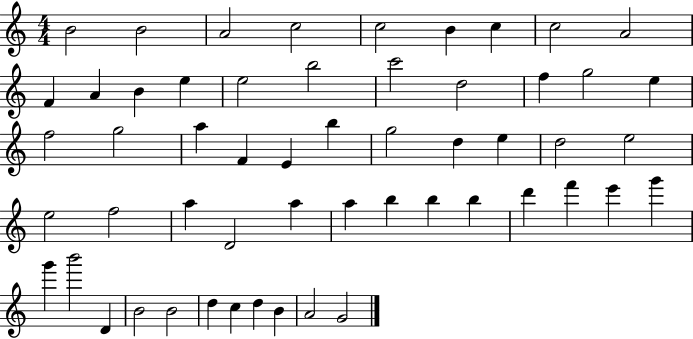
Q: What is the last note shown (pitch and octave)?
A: G4